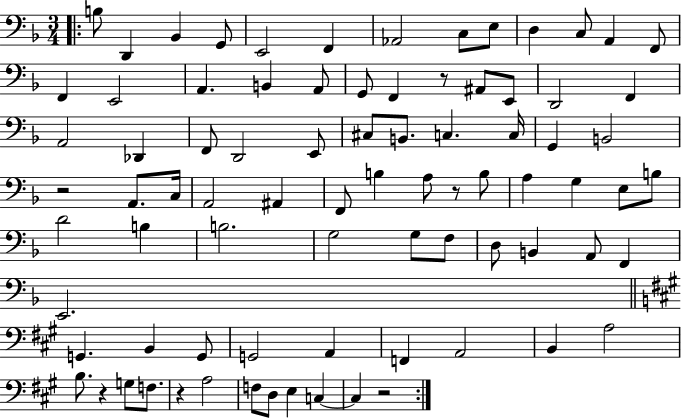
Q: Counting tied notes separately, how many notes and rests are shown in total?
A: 82